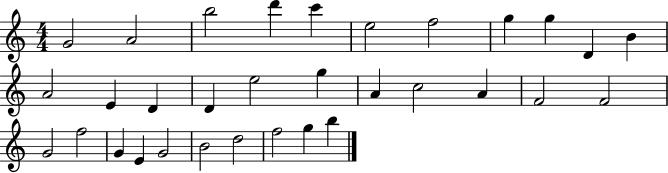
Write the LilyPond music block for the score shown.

{
  \clef treble
  \numericTimeSignature
  \time 4/4
  \key c \major
  g'2 a'2 | b''2 d'''4 c'''4 | e''2 f''2 | g''4 g''4 d'4 b'4 | \break a'2 e'4 d'4 | d'4 e''2 g''4 | a'4 c''2 a'4 | f'2 f'2 | \break g'2 f''2 | g'4 e'4 g'2 | b'2 d''2 | f''2 g''4 b''4 | \break \bar "|."
}